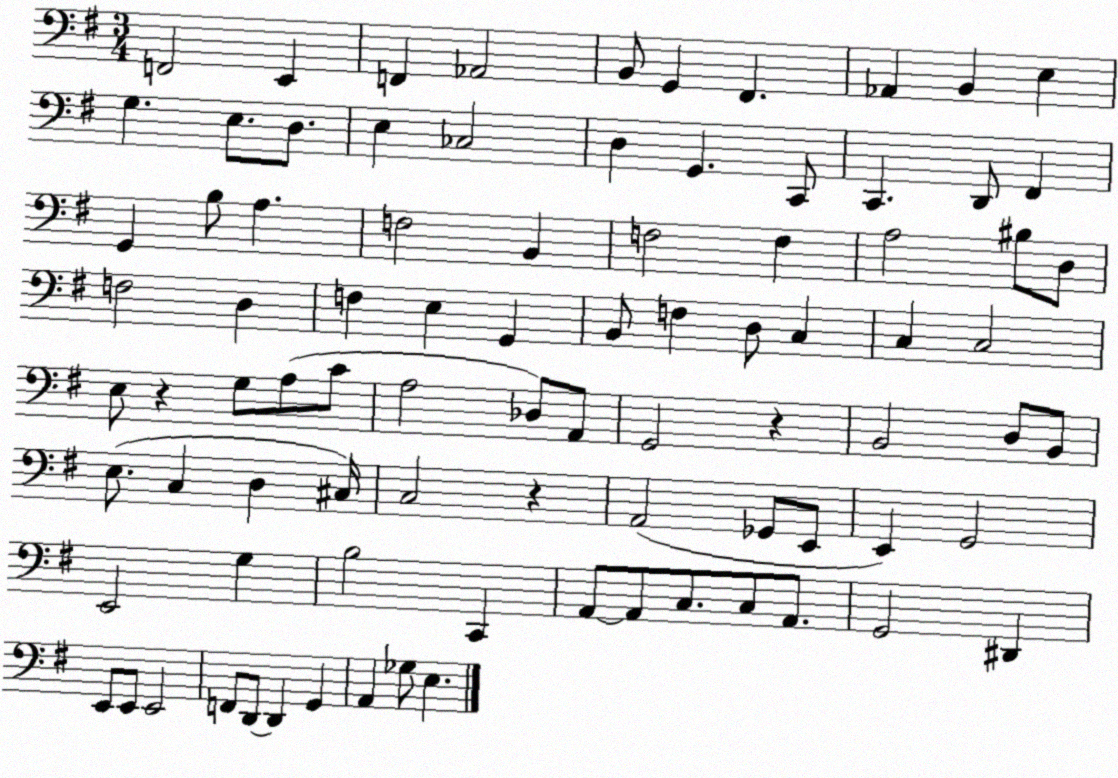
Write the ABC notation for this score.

X:1
T:
M:3/4
L:1/8
K:G clef=bass
=F,,4 E,,2 | =F,,2 _A,,4 | B,, G,,2 F,,3 | _A,,2 B,,2 E,2 |
G,3 E,3/2 D,3/2 | E,2 _C,4 | D,2 G,,3 C,, | C,,3 D,, F,,2 |
G,,2 B, A,3 | =F,4 B,,2 | =F,4 =F,2 | A,4 ^B, D, |
=F,4 D,2 | =F,2 E,2 G,,2 | B,, =F,2 D, C,2 | C,2 C,4 |
E, z2 G, (A, C | A,4 _D,) A,, | G,,4 z2 | B,,4 D, B,, |
(E,3/2 C,2 D,2 ^C,/2) | C,4 z2 | (A,,4 _G,, E,, | E,,2) G,,4 |
E,,4 G,2 | B,4 C,,2 | A,,- A,, C,3/2 C, A,,3/2 | G,,4 ^D,,2 |
E,, E,, E,,4 | =F,, D,,- D,,2 G,,2 | A,,2 _G, E,3 |]